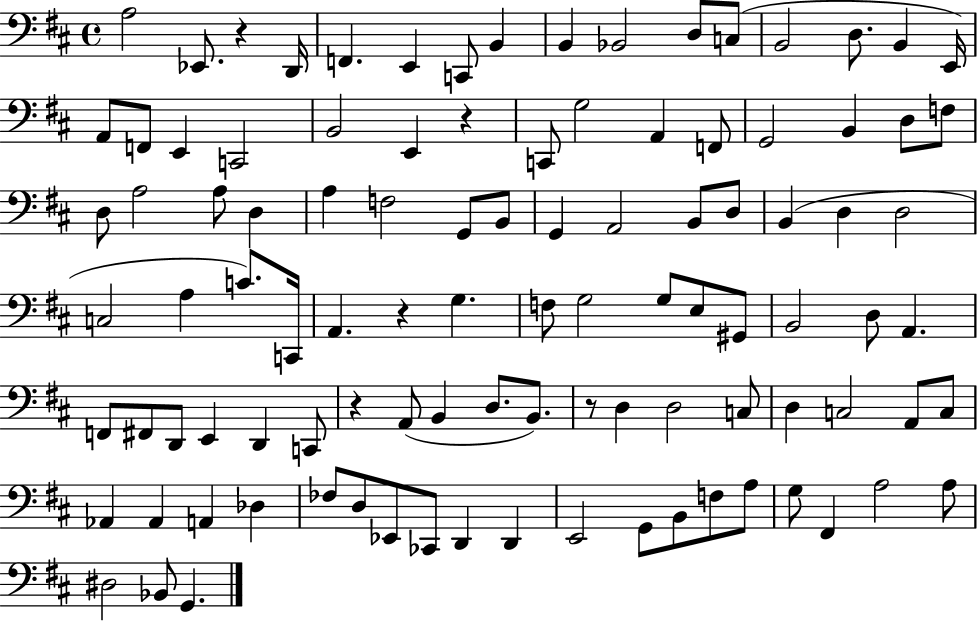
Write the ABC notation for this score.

X:1
T:
M:C
L:1/8
K:D clef=bass
A,4 _E,,3/2 z2 D,,/2 | =F,,3 E,,2 =C,, B,,2 | B,,2 _B,,4 D, (=C, | B,,4 D,3/2 B,,2 E,,/2) |
A,, =F,, E,,2 =C,,4 | B,,4 E,,2 z2 | =C,, G,4 A,,2 =F,, | G,,4 B,,2 D, =F, |
D, A,4 A, D,2 | A,2 =F,4 G,, B,, | G,,2 A,,4 B,, D, | (B,,2 D,2 D,4 |
=C,4 A,2 =C3/2) =C,,/2 | A,,3 z2 G,3 | =F, G,4 G, E, ^G,, | B,,4 D, A,,3 |
=F,, ^F,, D,, E,,2 D,,2 =C,, | z2 (A,, B,,2 D,3/2 B,,3/2) | z D,2 D,4 =C, | D,2 =C,4 A,, =C, |
_A,,2 _A,,2 =A,,2 _D,2 | _F, D, _E,, _C,, D,,2 D,,2 | E,,4 G,, B,, =F, A, | G, F,,2 A,4 A, |
^D,4 _B,, G,,3 |]